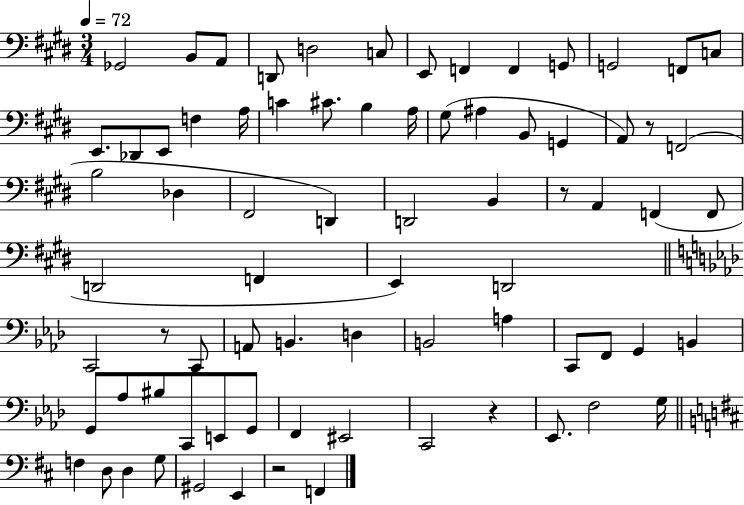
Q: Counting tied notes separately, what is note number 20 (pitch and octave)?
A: C#4